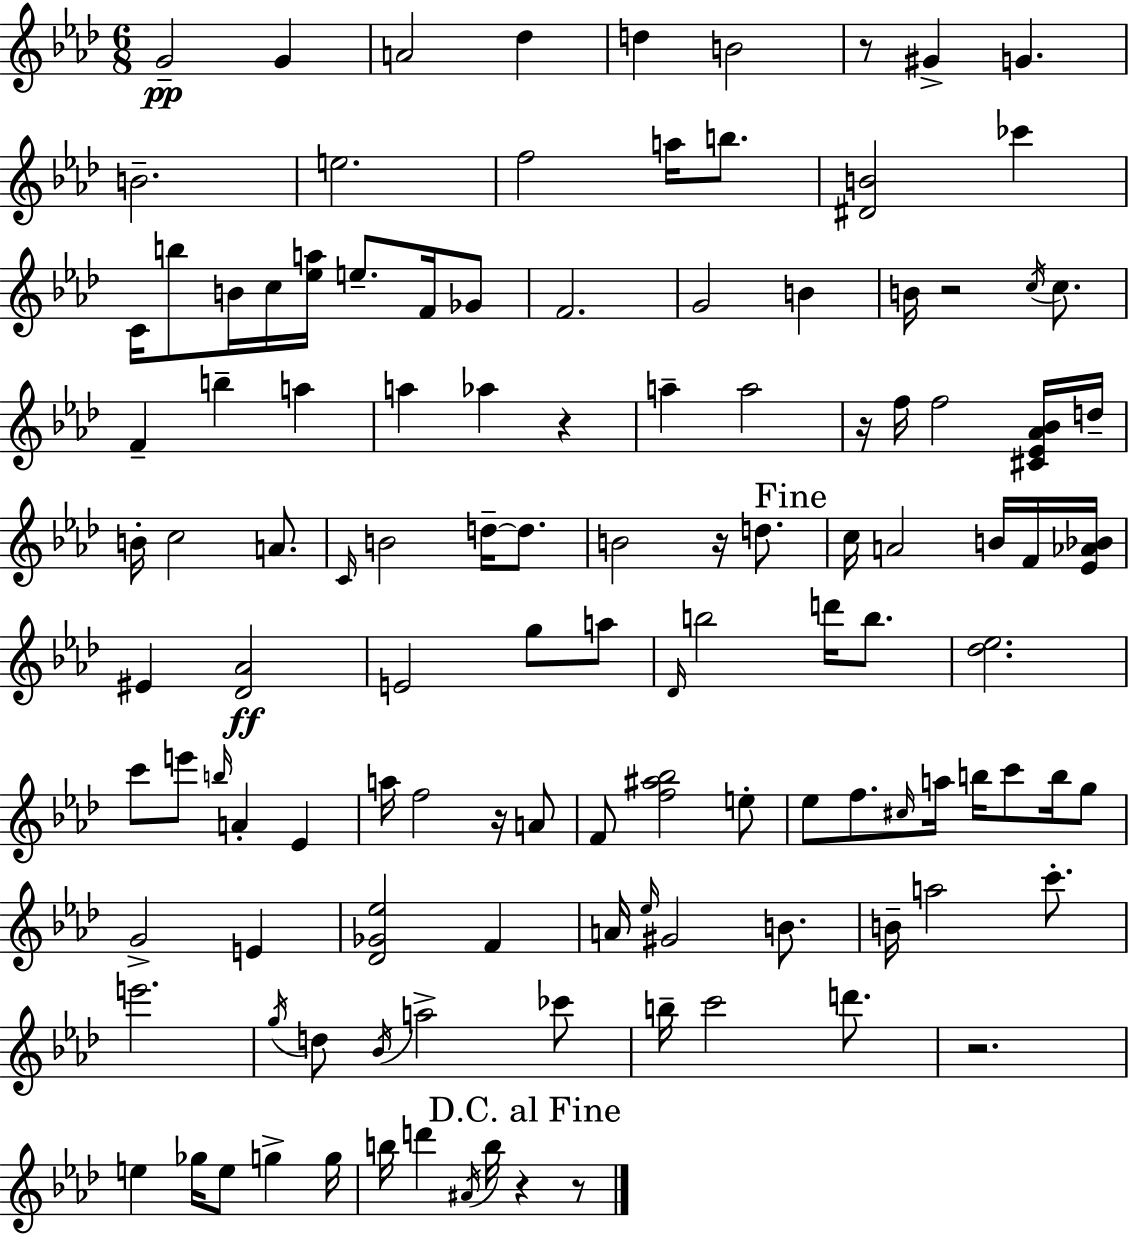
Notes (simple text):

G4/h G4/q A4/h Db5/q D5/q B4/h R/e G#4/q G4/q. B4/h. E5/h. F5/h A5/s B5/e. [D#4,B4]/h Cb6/q C4/s B5/e B4/s C5/s [Eb5,A5]/s E5/e. F4/s Gb4/e F4/h. G4/h B4/q B4/s R/h {C5/s} C5/e. F4/q B5/q A5/q A5/q Ab5/q R/q A5/q A5/h R/s F5/s F5/h [C#4,Eb4,Ab4,Bb4]/s D5/s B4/s C5/h A4/e. {C4/s} B4/h D5/s D5/e. B4/h R/s D5/e. C5/s A4/h B4/s F4/s [Eb4,Ab4,Bb4]/s E#4/q [Db4,Ab4]/h E4/h G5/e A5/e {Db4/s} B5/h D6/s B5/e. [Db5,Eb5]/h. C6/e E6/e {B5/s} A4/q Eb4/q A5/s F5/h R/s A4/e F4/e [F5,A#5,Bb5]/h E5/e Eb5/e F5/e. {C#5/s} A5/s B5/s C6/e B5/s G5/e G4/h E4/q [Db4,Gb4,Eb5]/h F4/q A4/s {Eb5/s} G#4/h B4/e. B4/s A5/h C6/e. E6/h. {G5/s} D5/e {Bb4/s} A5/h Cb6/e B5/s C6/h D6/e. R/h. E5/q Gb5/s E5/e G5/q G5/s B5/s D6/q {A#4/s} B5/s R/q R/e